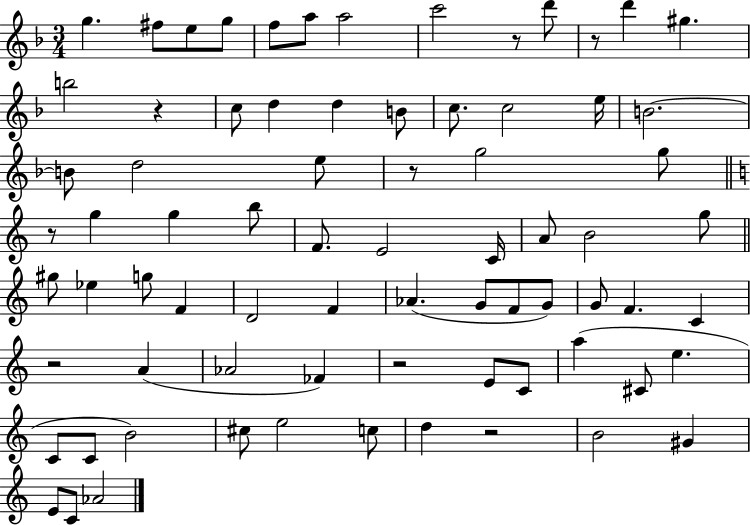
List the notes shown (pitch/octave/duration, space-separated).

G5/q. F#5/e E5/e G5/e F5/e A5/e A5/h C6/h R/e D6/e R/e D6/q G#5/q. B5/h R/q C5/e D5/q D5/q B4/e C5/e. C5/h E5/s B4/h. B4/e D5/h E5/e R/e G5/h G5/e R/e G5/q G5/q B5/e F4/e. E4/h C4/s A4/e B4/h G5/e G#5/e Eb5/q G5/e F4/q D4/h F4/q Ab4/q. G4/e F4/e G4/e G4/e F4/q. C4/q R/h A4/q Ab4/h Fb4/q R/h E4/e C4/e A5/q C#4/e E5/q. C4/e C4/e B4/h C#5/e E5/h C5/e D5/q R/h B4/h G#4/q E4/e C4/e Ab4/h